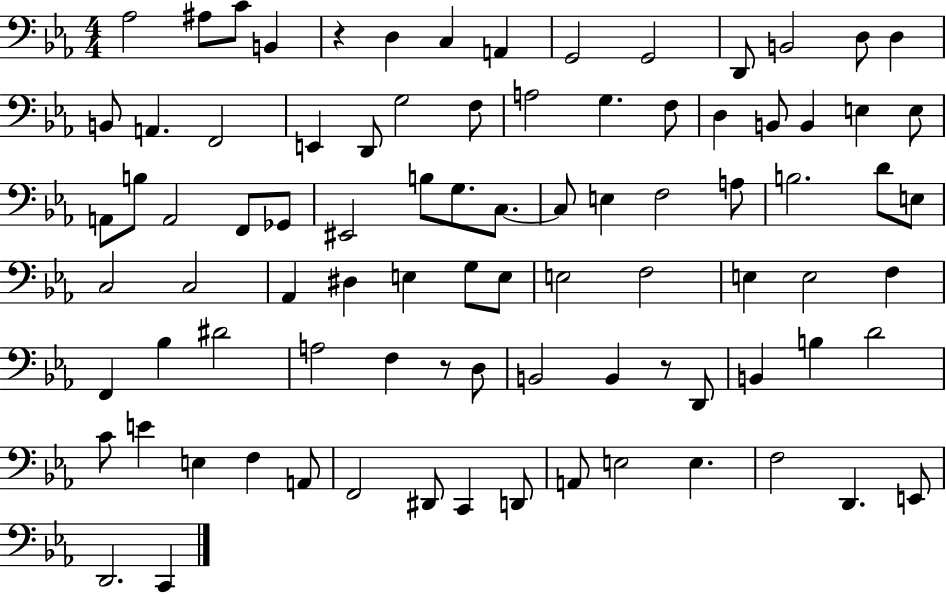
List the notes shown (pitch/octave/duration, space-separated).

Ab3/h A#3/e C4/e B2/q R/q D3/q C3/q A2/q G2/h G2/h D2/e B2/h D3/e D3/q B2/e A2/q. F2/h E2/q D2/e G3/h F3/e A3/h G3/q. F3/e D3/q B2/e B2/q E3/q E3/e A2/e B3/e A2/h F2/e Gb2/e E#2/h B3/e G3/e. C3/e. C3/e E3/q F3/h A3/e B3/h. D4/e E3/e C3/h C3/h Ab2/q D#3/q E3/q G3/e E3/e E3/h F3/h E3/q E3/h F3/q F2/q Bb3/q D#4/h A3/h F3/q R/e D3/e B2/h B2/q R/e D2/e B2/q B3/q D4/h C4/e E4/q E3/q F3/q A2/e F2/h D#2/e C2/q D2/e A2/e E3/h E3/q. F3/h D2/q. E2/e D2/h. C2/q